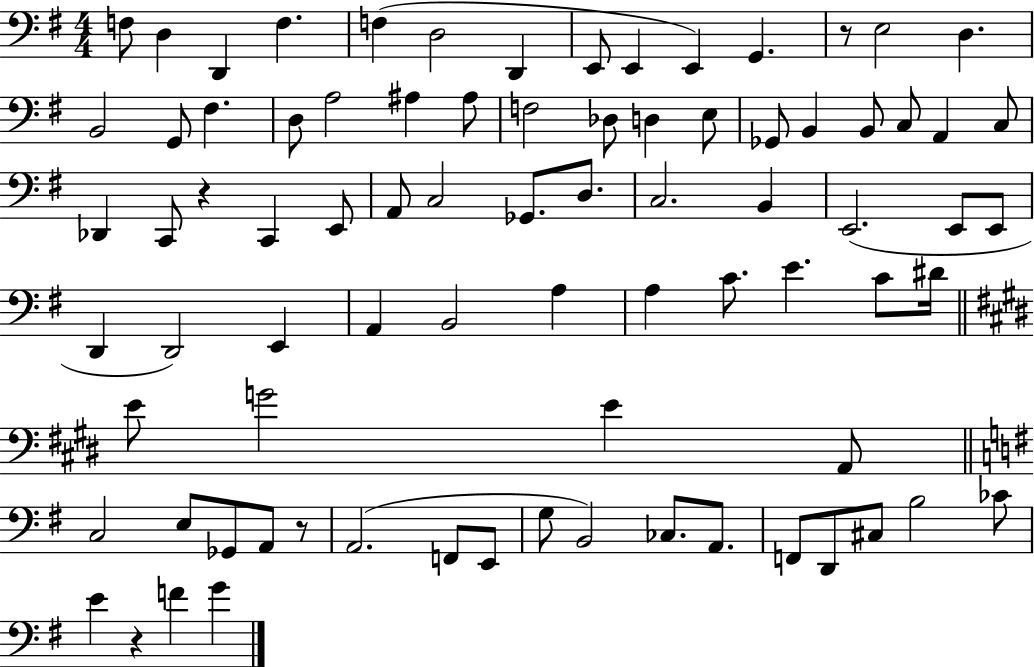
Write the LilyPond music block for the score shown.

{
  \clef bass
  \numericTimeSignature
  \time 4/4
  \key g \major
  f8 d4 d,4 f4. | f4( d2 d,4 | e,8 e,4 e,4) g,4. | r8 e2 d4. | \break b,2 g,8 fis4. | d8 a2 ais4 ais8 | f2 des8 d4 e8 | ges,8 b,4 b,8 c8 a,4 c8 | \break des,4 c,8 r4 c,4 e,8 | a,8 c2 ges,8. d8. | c2. b,4 | e,2.( e,8 e,8 | \break d,4 d,2) e,4 | a,4 b,2 a4 | a4 c'8. e'4. c'8 dis'16 | \bar "||" \break \key e \major e'8 g'2 e'4 a,8 | \bar "||" \break \key e \minor c2 e8 ges,8 a,8 r8 | a,2.( f,8 e,8 | g8 b,2) ces8. a,8. | f,8 d,8 cis8 b2 ces'8 | \break e'4 r4 f'4 g'4 | \bar "|."
}